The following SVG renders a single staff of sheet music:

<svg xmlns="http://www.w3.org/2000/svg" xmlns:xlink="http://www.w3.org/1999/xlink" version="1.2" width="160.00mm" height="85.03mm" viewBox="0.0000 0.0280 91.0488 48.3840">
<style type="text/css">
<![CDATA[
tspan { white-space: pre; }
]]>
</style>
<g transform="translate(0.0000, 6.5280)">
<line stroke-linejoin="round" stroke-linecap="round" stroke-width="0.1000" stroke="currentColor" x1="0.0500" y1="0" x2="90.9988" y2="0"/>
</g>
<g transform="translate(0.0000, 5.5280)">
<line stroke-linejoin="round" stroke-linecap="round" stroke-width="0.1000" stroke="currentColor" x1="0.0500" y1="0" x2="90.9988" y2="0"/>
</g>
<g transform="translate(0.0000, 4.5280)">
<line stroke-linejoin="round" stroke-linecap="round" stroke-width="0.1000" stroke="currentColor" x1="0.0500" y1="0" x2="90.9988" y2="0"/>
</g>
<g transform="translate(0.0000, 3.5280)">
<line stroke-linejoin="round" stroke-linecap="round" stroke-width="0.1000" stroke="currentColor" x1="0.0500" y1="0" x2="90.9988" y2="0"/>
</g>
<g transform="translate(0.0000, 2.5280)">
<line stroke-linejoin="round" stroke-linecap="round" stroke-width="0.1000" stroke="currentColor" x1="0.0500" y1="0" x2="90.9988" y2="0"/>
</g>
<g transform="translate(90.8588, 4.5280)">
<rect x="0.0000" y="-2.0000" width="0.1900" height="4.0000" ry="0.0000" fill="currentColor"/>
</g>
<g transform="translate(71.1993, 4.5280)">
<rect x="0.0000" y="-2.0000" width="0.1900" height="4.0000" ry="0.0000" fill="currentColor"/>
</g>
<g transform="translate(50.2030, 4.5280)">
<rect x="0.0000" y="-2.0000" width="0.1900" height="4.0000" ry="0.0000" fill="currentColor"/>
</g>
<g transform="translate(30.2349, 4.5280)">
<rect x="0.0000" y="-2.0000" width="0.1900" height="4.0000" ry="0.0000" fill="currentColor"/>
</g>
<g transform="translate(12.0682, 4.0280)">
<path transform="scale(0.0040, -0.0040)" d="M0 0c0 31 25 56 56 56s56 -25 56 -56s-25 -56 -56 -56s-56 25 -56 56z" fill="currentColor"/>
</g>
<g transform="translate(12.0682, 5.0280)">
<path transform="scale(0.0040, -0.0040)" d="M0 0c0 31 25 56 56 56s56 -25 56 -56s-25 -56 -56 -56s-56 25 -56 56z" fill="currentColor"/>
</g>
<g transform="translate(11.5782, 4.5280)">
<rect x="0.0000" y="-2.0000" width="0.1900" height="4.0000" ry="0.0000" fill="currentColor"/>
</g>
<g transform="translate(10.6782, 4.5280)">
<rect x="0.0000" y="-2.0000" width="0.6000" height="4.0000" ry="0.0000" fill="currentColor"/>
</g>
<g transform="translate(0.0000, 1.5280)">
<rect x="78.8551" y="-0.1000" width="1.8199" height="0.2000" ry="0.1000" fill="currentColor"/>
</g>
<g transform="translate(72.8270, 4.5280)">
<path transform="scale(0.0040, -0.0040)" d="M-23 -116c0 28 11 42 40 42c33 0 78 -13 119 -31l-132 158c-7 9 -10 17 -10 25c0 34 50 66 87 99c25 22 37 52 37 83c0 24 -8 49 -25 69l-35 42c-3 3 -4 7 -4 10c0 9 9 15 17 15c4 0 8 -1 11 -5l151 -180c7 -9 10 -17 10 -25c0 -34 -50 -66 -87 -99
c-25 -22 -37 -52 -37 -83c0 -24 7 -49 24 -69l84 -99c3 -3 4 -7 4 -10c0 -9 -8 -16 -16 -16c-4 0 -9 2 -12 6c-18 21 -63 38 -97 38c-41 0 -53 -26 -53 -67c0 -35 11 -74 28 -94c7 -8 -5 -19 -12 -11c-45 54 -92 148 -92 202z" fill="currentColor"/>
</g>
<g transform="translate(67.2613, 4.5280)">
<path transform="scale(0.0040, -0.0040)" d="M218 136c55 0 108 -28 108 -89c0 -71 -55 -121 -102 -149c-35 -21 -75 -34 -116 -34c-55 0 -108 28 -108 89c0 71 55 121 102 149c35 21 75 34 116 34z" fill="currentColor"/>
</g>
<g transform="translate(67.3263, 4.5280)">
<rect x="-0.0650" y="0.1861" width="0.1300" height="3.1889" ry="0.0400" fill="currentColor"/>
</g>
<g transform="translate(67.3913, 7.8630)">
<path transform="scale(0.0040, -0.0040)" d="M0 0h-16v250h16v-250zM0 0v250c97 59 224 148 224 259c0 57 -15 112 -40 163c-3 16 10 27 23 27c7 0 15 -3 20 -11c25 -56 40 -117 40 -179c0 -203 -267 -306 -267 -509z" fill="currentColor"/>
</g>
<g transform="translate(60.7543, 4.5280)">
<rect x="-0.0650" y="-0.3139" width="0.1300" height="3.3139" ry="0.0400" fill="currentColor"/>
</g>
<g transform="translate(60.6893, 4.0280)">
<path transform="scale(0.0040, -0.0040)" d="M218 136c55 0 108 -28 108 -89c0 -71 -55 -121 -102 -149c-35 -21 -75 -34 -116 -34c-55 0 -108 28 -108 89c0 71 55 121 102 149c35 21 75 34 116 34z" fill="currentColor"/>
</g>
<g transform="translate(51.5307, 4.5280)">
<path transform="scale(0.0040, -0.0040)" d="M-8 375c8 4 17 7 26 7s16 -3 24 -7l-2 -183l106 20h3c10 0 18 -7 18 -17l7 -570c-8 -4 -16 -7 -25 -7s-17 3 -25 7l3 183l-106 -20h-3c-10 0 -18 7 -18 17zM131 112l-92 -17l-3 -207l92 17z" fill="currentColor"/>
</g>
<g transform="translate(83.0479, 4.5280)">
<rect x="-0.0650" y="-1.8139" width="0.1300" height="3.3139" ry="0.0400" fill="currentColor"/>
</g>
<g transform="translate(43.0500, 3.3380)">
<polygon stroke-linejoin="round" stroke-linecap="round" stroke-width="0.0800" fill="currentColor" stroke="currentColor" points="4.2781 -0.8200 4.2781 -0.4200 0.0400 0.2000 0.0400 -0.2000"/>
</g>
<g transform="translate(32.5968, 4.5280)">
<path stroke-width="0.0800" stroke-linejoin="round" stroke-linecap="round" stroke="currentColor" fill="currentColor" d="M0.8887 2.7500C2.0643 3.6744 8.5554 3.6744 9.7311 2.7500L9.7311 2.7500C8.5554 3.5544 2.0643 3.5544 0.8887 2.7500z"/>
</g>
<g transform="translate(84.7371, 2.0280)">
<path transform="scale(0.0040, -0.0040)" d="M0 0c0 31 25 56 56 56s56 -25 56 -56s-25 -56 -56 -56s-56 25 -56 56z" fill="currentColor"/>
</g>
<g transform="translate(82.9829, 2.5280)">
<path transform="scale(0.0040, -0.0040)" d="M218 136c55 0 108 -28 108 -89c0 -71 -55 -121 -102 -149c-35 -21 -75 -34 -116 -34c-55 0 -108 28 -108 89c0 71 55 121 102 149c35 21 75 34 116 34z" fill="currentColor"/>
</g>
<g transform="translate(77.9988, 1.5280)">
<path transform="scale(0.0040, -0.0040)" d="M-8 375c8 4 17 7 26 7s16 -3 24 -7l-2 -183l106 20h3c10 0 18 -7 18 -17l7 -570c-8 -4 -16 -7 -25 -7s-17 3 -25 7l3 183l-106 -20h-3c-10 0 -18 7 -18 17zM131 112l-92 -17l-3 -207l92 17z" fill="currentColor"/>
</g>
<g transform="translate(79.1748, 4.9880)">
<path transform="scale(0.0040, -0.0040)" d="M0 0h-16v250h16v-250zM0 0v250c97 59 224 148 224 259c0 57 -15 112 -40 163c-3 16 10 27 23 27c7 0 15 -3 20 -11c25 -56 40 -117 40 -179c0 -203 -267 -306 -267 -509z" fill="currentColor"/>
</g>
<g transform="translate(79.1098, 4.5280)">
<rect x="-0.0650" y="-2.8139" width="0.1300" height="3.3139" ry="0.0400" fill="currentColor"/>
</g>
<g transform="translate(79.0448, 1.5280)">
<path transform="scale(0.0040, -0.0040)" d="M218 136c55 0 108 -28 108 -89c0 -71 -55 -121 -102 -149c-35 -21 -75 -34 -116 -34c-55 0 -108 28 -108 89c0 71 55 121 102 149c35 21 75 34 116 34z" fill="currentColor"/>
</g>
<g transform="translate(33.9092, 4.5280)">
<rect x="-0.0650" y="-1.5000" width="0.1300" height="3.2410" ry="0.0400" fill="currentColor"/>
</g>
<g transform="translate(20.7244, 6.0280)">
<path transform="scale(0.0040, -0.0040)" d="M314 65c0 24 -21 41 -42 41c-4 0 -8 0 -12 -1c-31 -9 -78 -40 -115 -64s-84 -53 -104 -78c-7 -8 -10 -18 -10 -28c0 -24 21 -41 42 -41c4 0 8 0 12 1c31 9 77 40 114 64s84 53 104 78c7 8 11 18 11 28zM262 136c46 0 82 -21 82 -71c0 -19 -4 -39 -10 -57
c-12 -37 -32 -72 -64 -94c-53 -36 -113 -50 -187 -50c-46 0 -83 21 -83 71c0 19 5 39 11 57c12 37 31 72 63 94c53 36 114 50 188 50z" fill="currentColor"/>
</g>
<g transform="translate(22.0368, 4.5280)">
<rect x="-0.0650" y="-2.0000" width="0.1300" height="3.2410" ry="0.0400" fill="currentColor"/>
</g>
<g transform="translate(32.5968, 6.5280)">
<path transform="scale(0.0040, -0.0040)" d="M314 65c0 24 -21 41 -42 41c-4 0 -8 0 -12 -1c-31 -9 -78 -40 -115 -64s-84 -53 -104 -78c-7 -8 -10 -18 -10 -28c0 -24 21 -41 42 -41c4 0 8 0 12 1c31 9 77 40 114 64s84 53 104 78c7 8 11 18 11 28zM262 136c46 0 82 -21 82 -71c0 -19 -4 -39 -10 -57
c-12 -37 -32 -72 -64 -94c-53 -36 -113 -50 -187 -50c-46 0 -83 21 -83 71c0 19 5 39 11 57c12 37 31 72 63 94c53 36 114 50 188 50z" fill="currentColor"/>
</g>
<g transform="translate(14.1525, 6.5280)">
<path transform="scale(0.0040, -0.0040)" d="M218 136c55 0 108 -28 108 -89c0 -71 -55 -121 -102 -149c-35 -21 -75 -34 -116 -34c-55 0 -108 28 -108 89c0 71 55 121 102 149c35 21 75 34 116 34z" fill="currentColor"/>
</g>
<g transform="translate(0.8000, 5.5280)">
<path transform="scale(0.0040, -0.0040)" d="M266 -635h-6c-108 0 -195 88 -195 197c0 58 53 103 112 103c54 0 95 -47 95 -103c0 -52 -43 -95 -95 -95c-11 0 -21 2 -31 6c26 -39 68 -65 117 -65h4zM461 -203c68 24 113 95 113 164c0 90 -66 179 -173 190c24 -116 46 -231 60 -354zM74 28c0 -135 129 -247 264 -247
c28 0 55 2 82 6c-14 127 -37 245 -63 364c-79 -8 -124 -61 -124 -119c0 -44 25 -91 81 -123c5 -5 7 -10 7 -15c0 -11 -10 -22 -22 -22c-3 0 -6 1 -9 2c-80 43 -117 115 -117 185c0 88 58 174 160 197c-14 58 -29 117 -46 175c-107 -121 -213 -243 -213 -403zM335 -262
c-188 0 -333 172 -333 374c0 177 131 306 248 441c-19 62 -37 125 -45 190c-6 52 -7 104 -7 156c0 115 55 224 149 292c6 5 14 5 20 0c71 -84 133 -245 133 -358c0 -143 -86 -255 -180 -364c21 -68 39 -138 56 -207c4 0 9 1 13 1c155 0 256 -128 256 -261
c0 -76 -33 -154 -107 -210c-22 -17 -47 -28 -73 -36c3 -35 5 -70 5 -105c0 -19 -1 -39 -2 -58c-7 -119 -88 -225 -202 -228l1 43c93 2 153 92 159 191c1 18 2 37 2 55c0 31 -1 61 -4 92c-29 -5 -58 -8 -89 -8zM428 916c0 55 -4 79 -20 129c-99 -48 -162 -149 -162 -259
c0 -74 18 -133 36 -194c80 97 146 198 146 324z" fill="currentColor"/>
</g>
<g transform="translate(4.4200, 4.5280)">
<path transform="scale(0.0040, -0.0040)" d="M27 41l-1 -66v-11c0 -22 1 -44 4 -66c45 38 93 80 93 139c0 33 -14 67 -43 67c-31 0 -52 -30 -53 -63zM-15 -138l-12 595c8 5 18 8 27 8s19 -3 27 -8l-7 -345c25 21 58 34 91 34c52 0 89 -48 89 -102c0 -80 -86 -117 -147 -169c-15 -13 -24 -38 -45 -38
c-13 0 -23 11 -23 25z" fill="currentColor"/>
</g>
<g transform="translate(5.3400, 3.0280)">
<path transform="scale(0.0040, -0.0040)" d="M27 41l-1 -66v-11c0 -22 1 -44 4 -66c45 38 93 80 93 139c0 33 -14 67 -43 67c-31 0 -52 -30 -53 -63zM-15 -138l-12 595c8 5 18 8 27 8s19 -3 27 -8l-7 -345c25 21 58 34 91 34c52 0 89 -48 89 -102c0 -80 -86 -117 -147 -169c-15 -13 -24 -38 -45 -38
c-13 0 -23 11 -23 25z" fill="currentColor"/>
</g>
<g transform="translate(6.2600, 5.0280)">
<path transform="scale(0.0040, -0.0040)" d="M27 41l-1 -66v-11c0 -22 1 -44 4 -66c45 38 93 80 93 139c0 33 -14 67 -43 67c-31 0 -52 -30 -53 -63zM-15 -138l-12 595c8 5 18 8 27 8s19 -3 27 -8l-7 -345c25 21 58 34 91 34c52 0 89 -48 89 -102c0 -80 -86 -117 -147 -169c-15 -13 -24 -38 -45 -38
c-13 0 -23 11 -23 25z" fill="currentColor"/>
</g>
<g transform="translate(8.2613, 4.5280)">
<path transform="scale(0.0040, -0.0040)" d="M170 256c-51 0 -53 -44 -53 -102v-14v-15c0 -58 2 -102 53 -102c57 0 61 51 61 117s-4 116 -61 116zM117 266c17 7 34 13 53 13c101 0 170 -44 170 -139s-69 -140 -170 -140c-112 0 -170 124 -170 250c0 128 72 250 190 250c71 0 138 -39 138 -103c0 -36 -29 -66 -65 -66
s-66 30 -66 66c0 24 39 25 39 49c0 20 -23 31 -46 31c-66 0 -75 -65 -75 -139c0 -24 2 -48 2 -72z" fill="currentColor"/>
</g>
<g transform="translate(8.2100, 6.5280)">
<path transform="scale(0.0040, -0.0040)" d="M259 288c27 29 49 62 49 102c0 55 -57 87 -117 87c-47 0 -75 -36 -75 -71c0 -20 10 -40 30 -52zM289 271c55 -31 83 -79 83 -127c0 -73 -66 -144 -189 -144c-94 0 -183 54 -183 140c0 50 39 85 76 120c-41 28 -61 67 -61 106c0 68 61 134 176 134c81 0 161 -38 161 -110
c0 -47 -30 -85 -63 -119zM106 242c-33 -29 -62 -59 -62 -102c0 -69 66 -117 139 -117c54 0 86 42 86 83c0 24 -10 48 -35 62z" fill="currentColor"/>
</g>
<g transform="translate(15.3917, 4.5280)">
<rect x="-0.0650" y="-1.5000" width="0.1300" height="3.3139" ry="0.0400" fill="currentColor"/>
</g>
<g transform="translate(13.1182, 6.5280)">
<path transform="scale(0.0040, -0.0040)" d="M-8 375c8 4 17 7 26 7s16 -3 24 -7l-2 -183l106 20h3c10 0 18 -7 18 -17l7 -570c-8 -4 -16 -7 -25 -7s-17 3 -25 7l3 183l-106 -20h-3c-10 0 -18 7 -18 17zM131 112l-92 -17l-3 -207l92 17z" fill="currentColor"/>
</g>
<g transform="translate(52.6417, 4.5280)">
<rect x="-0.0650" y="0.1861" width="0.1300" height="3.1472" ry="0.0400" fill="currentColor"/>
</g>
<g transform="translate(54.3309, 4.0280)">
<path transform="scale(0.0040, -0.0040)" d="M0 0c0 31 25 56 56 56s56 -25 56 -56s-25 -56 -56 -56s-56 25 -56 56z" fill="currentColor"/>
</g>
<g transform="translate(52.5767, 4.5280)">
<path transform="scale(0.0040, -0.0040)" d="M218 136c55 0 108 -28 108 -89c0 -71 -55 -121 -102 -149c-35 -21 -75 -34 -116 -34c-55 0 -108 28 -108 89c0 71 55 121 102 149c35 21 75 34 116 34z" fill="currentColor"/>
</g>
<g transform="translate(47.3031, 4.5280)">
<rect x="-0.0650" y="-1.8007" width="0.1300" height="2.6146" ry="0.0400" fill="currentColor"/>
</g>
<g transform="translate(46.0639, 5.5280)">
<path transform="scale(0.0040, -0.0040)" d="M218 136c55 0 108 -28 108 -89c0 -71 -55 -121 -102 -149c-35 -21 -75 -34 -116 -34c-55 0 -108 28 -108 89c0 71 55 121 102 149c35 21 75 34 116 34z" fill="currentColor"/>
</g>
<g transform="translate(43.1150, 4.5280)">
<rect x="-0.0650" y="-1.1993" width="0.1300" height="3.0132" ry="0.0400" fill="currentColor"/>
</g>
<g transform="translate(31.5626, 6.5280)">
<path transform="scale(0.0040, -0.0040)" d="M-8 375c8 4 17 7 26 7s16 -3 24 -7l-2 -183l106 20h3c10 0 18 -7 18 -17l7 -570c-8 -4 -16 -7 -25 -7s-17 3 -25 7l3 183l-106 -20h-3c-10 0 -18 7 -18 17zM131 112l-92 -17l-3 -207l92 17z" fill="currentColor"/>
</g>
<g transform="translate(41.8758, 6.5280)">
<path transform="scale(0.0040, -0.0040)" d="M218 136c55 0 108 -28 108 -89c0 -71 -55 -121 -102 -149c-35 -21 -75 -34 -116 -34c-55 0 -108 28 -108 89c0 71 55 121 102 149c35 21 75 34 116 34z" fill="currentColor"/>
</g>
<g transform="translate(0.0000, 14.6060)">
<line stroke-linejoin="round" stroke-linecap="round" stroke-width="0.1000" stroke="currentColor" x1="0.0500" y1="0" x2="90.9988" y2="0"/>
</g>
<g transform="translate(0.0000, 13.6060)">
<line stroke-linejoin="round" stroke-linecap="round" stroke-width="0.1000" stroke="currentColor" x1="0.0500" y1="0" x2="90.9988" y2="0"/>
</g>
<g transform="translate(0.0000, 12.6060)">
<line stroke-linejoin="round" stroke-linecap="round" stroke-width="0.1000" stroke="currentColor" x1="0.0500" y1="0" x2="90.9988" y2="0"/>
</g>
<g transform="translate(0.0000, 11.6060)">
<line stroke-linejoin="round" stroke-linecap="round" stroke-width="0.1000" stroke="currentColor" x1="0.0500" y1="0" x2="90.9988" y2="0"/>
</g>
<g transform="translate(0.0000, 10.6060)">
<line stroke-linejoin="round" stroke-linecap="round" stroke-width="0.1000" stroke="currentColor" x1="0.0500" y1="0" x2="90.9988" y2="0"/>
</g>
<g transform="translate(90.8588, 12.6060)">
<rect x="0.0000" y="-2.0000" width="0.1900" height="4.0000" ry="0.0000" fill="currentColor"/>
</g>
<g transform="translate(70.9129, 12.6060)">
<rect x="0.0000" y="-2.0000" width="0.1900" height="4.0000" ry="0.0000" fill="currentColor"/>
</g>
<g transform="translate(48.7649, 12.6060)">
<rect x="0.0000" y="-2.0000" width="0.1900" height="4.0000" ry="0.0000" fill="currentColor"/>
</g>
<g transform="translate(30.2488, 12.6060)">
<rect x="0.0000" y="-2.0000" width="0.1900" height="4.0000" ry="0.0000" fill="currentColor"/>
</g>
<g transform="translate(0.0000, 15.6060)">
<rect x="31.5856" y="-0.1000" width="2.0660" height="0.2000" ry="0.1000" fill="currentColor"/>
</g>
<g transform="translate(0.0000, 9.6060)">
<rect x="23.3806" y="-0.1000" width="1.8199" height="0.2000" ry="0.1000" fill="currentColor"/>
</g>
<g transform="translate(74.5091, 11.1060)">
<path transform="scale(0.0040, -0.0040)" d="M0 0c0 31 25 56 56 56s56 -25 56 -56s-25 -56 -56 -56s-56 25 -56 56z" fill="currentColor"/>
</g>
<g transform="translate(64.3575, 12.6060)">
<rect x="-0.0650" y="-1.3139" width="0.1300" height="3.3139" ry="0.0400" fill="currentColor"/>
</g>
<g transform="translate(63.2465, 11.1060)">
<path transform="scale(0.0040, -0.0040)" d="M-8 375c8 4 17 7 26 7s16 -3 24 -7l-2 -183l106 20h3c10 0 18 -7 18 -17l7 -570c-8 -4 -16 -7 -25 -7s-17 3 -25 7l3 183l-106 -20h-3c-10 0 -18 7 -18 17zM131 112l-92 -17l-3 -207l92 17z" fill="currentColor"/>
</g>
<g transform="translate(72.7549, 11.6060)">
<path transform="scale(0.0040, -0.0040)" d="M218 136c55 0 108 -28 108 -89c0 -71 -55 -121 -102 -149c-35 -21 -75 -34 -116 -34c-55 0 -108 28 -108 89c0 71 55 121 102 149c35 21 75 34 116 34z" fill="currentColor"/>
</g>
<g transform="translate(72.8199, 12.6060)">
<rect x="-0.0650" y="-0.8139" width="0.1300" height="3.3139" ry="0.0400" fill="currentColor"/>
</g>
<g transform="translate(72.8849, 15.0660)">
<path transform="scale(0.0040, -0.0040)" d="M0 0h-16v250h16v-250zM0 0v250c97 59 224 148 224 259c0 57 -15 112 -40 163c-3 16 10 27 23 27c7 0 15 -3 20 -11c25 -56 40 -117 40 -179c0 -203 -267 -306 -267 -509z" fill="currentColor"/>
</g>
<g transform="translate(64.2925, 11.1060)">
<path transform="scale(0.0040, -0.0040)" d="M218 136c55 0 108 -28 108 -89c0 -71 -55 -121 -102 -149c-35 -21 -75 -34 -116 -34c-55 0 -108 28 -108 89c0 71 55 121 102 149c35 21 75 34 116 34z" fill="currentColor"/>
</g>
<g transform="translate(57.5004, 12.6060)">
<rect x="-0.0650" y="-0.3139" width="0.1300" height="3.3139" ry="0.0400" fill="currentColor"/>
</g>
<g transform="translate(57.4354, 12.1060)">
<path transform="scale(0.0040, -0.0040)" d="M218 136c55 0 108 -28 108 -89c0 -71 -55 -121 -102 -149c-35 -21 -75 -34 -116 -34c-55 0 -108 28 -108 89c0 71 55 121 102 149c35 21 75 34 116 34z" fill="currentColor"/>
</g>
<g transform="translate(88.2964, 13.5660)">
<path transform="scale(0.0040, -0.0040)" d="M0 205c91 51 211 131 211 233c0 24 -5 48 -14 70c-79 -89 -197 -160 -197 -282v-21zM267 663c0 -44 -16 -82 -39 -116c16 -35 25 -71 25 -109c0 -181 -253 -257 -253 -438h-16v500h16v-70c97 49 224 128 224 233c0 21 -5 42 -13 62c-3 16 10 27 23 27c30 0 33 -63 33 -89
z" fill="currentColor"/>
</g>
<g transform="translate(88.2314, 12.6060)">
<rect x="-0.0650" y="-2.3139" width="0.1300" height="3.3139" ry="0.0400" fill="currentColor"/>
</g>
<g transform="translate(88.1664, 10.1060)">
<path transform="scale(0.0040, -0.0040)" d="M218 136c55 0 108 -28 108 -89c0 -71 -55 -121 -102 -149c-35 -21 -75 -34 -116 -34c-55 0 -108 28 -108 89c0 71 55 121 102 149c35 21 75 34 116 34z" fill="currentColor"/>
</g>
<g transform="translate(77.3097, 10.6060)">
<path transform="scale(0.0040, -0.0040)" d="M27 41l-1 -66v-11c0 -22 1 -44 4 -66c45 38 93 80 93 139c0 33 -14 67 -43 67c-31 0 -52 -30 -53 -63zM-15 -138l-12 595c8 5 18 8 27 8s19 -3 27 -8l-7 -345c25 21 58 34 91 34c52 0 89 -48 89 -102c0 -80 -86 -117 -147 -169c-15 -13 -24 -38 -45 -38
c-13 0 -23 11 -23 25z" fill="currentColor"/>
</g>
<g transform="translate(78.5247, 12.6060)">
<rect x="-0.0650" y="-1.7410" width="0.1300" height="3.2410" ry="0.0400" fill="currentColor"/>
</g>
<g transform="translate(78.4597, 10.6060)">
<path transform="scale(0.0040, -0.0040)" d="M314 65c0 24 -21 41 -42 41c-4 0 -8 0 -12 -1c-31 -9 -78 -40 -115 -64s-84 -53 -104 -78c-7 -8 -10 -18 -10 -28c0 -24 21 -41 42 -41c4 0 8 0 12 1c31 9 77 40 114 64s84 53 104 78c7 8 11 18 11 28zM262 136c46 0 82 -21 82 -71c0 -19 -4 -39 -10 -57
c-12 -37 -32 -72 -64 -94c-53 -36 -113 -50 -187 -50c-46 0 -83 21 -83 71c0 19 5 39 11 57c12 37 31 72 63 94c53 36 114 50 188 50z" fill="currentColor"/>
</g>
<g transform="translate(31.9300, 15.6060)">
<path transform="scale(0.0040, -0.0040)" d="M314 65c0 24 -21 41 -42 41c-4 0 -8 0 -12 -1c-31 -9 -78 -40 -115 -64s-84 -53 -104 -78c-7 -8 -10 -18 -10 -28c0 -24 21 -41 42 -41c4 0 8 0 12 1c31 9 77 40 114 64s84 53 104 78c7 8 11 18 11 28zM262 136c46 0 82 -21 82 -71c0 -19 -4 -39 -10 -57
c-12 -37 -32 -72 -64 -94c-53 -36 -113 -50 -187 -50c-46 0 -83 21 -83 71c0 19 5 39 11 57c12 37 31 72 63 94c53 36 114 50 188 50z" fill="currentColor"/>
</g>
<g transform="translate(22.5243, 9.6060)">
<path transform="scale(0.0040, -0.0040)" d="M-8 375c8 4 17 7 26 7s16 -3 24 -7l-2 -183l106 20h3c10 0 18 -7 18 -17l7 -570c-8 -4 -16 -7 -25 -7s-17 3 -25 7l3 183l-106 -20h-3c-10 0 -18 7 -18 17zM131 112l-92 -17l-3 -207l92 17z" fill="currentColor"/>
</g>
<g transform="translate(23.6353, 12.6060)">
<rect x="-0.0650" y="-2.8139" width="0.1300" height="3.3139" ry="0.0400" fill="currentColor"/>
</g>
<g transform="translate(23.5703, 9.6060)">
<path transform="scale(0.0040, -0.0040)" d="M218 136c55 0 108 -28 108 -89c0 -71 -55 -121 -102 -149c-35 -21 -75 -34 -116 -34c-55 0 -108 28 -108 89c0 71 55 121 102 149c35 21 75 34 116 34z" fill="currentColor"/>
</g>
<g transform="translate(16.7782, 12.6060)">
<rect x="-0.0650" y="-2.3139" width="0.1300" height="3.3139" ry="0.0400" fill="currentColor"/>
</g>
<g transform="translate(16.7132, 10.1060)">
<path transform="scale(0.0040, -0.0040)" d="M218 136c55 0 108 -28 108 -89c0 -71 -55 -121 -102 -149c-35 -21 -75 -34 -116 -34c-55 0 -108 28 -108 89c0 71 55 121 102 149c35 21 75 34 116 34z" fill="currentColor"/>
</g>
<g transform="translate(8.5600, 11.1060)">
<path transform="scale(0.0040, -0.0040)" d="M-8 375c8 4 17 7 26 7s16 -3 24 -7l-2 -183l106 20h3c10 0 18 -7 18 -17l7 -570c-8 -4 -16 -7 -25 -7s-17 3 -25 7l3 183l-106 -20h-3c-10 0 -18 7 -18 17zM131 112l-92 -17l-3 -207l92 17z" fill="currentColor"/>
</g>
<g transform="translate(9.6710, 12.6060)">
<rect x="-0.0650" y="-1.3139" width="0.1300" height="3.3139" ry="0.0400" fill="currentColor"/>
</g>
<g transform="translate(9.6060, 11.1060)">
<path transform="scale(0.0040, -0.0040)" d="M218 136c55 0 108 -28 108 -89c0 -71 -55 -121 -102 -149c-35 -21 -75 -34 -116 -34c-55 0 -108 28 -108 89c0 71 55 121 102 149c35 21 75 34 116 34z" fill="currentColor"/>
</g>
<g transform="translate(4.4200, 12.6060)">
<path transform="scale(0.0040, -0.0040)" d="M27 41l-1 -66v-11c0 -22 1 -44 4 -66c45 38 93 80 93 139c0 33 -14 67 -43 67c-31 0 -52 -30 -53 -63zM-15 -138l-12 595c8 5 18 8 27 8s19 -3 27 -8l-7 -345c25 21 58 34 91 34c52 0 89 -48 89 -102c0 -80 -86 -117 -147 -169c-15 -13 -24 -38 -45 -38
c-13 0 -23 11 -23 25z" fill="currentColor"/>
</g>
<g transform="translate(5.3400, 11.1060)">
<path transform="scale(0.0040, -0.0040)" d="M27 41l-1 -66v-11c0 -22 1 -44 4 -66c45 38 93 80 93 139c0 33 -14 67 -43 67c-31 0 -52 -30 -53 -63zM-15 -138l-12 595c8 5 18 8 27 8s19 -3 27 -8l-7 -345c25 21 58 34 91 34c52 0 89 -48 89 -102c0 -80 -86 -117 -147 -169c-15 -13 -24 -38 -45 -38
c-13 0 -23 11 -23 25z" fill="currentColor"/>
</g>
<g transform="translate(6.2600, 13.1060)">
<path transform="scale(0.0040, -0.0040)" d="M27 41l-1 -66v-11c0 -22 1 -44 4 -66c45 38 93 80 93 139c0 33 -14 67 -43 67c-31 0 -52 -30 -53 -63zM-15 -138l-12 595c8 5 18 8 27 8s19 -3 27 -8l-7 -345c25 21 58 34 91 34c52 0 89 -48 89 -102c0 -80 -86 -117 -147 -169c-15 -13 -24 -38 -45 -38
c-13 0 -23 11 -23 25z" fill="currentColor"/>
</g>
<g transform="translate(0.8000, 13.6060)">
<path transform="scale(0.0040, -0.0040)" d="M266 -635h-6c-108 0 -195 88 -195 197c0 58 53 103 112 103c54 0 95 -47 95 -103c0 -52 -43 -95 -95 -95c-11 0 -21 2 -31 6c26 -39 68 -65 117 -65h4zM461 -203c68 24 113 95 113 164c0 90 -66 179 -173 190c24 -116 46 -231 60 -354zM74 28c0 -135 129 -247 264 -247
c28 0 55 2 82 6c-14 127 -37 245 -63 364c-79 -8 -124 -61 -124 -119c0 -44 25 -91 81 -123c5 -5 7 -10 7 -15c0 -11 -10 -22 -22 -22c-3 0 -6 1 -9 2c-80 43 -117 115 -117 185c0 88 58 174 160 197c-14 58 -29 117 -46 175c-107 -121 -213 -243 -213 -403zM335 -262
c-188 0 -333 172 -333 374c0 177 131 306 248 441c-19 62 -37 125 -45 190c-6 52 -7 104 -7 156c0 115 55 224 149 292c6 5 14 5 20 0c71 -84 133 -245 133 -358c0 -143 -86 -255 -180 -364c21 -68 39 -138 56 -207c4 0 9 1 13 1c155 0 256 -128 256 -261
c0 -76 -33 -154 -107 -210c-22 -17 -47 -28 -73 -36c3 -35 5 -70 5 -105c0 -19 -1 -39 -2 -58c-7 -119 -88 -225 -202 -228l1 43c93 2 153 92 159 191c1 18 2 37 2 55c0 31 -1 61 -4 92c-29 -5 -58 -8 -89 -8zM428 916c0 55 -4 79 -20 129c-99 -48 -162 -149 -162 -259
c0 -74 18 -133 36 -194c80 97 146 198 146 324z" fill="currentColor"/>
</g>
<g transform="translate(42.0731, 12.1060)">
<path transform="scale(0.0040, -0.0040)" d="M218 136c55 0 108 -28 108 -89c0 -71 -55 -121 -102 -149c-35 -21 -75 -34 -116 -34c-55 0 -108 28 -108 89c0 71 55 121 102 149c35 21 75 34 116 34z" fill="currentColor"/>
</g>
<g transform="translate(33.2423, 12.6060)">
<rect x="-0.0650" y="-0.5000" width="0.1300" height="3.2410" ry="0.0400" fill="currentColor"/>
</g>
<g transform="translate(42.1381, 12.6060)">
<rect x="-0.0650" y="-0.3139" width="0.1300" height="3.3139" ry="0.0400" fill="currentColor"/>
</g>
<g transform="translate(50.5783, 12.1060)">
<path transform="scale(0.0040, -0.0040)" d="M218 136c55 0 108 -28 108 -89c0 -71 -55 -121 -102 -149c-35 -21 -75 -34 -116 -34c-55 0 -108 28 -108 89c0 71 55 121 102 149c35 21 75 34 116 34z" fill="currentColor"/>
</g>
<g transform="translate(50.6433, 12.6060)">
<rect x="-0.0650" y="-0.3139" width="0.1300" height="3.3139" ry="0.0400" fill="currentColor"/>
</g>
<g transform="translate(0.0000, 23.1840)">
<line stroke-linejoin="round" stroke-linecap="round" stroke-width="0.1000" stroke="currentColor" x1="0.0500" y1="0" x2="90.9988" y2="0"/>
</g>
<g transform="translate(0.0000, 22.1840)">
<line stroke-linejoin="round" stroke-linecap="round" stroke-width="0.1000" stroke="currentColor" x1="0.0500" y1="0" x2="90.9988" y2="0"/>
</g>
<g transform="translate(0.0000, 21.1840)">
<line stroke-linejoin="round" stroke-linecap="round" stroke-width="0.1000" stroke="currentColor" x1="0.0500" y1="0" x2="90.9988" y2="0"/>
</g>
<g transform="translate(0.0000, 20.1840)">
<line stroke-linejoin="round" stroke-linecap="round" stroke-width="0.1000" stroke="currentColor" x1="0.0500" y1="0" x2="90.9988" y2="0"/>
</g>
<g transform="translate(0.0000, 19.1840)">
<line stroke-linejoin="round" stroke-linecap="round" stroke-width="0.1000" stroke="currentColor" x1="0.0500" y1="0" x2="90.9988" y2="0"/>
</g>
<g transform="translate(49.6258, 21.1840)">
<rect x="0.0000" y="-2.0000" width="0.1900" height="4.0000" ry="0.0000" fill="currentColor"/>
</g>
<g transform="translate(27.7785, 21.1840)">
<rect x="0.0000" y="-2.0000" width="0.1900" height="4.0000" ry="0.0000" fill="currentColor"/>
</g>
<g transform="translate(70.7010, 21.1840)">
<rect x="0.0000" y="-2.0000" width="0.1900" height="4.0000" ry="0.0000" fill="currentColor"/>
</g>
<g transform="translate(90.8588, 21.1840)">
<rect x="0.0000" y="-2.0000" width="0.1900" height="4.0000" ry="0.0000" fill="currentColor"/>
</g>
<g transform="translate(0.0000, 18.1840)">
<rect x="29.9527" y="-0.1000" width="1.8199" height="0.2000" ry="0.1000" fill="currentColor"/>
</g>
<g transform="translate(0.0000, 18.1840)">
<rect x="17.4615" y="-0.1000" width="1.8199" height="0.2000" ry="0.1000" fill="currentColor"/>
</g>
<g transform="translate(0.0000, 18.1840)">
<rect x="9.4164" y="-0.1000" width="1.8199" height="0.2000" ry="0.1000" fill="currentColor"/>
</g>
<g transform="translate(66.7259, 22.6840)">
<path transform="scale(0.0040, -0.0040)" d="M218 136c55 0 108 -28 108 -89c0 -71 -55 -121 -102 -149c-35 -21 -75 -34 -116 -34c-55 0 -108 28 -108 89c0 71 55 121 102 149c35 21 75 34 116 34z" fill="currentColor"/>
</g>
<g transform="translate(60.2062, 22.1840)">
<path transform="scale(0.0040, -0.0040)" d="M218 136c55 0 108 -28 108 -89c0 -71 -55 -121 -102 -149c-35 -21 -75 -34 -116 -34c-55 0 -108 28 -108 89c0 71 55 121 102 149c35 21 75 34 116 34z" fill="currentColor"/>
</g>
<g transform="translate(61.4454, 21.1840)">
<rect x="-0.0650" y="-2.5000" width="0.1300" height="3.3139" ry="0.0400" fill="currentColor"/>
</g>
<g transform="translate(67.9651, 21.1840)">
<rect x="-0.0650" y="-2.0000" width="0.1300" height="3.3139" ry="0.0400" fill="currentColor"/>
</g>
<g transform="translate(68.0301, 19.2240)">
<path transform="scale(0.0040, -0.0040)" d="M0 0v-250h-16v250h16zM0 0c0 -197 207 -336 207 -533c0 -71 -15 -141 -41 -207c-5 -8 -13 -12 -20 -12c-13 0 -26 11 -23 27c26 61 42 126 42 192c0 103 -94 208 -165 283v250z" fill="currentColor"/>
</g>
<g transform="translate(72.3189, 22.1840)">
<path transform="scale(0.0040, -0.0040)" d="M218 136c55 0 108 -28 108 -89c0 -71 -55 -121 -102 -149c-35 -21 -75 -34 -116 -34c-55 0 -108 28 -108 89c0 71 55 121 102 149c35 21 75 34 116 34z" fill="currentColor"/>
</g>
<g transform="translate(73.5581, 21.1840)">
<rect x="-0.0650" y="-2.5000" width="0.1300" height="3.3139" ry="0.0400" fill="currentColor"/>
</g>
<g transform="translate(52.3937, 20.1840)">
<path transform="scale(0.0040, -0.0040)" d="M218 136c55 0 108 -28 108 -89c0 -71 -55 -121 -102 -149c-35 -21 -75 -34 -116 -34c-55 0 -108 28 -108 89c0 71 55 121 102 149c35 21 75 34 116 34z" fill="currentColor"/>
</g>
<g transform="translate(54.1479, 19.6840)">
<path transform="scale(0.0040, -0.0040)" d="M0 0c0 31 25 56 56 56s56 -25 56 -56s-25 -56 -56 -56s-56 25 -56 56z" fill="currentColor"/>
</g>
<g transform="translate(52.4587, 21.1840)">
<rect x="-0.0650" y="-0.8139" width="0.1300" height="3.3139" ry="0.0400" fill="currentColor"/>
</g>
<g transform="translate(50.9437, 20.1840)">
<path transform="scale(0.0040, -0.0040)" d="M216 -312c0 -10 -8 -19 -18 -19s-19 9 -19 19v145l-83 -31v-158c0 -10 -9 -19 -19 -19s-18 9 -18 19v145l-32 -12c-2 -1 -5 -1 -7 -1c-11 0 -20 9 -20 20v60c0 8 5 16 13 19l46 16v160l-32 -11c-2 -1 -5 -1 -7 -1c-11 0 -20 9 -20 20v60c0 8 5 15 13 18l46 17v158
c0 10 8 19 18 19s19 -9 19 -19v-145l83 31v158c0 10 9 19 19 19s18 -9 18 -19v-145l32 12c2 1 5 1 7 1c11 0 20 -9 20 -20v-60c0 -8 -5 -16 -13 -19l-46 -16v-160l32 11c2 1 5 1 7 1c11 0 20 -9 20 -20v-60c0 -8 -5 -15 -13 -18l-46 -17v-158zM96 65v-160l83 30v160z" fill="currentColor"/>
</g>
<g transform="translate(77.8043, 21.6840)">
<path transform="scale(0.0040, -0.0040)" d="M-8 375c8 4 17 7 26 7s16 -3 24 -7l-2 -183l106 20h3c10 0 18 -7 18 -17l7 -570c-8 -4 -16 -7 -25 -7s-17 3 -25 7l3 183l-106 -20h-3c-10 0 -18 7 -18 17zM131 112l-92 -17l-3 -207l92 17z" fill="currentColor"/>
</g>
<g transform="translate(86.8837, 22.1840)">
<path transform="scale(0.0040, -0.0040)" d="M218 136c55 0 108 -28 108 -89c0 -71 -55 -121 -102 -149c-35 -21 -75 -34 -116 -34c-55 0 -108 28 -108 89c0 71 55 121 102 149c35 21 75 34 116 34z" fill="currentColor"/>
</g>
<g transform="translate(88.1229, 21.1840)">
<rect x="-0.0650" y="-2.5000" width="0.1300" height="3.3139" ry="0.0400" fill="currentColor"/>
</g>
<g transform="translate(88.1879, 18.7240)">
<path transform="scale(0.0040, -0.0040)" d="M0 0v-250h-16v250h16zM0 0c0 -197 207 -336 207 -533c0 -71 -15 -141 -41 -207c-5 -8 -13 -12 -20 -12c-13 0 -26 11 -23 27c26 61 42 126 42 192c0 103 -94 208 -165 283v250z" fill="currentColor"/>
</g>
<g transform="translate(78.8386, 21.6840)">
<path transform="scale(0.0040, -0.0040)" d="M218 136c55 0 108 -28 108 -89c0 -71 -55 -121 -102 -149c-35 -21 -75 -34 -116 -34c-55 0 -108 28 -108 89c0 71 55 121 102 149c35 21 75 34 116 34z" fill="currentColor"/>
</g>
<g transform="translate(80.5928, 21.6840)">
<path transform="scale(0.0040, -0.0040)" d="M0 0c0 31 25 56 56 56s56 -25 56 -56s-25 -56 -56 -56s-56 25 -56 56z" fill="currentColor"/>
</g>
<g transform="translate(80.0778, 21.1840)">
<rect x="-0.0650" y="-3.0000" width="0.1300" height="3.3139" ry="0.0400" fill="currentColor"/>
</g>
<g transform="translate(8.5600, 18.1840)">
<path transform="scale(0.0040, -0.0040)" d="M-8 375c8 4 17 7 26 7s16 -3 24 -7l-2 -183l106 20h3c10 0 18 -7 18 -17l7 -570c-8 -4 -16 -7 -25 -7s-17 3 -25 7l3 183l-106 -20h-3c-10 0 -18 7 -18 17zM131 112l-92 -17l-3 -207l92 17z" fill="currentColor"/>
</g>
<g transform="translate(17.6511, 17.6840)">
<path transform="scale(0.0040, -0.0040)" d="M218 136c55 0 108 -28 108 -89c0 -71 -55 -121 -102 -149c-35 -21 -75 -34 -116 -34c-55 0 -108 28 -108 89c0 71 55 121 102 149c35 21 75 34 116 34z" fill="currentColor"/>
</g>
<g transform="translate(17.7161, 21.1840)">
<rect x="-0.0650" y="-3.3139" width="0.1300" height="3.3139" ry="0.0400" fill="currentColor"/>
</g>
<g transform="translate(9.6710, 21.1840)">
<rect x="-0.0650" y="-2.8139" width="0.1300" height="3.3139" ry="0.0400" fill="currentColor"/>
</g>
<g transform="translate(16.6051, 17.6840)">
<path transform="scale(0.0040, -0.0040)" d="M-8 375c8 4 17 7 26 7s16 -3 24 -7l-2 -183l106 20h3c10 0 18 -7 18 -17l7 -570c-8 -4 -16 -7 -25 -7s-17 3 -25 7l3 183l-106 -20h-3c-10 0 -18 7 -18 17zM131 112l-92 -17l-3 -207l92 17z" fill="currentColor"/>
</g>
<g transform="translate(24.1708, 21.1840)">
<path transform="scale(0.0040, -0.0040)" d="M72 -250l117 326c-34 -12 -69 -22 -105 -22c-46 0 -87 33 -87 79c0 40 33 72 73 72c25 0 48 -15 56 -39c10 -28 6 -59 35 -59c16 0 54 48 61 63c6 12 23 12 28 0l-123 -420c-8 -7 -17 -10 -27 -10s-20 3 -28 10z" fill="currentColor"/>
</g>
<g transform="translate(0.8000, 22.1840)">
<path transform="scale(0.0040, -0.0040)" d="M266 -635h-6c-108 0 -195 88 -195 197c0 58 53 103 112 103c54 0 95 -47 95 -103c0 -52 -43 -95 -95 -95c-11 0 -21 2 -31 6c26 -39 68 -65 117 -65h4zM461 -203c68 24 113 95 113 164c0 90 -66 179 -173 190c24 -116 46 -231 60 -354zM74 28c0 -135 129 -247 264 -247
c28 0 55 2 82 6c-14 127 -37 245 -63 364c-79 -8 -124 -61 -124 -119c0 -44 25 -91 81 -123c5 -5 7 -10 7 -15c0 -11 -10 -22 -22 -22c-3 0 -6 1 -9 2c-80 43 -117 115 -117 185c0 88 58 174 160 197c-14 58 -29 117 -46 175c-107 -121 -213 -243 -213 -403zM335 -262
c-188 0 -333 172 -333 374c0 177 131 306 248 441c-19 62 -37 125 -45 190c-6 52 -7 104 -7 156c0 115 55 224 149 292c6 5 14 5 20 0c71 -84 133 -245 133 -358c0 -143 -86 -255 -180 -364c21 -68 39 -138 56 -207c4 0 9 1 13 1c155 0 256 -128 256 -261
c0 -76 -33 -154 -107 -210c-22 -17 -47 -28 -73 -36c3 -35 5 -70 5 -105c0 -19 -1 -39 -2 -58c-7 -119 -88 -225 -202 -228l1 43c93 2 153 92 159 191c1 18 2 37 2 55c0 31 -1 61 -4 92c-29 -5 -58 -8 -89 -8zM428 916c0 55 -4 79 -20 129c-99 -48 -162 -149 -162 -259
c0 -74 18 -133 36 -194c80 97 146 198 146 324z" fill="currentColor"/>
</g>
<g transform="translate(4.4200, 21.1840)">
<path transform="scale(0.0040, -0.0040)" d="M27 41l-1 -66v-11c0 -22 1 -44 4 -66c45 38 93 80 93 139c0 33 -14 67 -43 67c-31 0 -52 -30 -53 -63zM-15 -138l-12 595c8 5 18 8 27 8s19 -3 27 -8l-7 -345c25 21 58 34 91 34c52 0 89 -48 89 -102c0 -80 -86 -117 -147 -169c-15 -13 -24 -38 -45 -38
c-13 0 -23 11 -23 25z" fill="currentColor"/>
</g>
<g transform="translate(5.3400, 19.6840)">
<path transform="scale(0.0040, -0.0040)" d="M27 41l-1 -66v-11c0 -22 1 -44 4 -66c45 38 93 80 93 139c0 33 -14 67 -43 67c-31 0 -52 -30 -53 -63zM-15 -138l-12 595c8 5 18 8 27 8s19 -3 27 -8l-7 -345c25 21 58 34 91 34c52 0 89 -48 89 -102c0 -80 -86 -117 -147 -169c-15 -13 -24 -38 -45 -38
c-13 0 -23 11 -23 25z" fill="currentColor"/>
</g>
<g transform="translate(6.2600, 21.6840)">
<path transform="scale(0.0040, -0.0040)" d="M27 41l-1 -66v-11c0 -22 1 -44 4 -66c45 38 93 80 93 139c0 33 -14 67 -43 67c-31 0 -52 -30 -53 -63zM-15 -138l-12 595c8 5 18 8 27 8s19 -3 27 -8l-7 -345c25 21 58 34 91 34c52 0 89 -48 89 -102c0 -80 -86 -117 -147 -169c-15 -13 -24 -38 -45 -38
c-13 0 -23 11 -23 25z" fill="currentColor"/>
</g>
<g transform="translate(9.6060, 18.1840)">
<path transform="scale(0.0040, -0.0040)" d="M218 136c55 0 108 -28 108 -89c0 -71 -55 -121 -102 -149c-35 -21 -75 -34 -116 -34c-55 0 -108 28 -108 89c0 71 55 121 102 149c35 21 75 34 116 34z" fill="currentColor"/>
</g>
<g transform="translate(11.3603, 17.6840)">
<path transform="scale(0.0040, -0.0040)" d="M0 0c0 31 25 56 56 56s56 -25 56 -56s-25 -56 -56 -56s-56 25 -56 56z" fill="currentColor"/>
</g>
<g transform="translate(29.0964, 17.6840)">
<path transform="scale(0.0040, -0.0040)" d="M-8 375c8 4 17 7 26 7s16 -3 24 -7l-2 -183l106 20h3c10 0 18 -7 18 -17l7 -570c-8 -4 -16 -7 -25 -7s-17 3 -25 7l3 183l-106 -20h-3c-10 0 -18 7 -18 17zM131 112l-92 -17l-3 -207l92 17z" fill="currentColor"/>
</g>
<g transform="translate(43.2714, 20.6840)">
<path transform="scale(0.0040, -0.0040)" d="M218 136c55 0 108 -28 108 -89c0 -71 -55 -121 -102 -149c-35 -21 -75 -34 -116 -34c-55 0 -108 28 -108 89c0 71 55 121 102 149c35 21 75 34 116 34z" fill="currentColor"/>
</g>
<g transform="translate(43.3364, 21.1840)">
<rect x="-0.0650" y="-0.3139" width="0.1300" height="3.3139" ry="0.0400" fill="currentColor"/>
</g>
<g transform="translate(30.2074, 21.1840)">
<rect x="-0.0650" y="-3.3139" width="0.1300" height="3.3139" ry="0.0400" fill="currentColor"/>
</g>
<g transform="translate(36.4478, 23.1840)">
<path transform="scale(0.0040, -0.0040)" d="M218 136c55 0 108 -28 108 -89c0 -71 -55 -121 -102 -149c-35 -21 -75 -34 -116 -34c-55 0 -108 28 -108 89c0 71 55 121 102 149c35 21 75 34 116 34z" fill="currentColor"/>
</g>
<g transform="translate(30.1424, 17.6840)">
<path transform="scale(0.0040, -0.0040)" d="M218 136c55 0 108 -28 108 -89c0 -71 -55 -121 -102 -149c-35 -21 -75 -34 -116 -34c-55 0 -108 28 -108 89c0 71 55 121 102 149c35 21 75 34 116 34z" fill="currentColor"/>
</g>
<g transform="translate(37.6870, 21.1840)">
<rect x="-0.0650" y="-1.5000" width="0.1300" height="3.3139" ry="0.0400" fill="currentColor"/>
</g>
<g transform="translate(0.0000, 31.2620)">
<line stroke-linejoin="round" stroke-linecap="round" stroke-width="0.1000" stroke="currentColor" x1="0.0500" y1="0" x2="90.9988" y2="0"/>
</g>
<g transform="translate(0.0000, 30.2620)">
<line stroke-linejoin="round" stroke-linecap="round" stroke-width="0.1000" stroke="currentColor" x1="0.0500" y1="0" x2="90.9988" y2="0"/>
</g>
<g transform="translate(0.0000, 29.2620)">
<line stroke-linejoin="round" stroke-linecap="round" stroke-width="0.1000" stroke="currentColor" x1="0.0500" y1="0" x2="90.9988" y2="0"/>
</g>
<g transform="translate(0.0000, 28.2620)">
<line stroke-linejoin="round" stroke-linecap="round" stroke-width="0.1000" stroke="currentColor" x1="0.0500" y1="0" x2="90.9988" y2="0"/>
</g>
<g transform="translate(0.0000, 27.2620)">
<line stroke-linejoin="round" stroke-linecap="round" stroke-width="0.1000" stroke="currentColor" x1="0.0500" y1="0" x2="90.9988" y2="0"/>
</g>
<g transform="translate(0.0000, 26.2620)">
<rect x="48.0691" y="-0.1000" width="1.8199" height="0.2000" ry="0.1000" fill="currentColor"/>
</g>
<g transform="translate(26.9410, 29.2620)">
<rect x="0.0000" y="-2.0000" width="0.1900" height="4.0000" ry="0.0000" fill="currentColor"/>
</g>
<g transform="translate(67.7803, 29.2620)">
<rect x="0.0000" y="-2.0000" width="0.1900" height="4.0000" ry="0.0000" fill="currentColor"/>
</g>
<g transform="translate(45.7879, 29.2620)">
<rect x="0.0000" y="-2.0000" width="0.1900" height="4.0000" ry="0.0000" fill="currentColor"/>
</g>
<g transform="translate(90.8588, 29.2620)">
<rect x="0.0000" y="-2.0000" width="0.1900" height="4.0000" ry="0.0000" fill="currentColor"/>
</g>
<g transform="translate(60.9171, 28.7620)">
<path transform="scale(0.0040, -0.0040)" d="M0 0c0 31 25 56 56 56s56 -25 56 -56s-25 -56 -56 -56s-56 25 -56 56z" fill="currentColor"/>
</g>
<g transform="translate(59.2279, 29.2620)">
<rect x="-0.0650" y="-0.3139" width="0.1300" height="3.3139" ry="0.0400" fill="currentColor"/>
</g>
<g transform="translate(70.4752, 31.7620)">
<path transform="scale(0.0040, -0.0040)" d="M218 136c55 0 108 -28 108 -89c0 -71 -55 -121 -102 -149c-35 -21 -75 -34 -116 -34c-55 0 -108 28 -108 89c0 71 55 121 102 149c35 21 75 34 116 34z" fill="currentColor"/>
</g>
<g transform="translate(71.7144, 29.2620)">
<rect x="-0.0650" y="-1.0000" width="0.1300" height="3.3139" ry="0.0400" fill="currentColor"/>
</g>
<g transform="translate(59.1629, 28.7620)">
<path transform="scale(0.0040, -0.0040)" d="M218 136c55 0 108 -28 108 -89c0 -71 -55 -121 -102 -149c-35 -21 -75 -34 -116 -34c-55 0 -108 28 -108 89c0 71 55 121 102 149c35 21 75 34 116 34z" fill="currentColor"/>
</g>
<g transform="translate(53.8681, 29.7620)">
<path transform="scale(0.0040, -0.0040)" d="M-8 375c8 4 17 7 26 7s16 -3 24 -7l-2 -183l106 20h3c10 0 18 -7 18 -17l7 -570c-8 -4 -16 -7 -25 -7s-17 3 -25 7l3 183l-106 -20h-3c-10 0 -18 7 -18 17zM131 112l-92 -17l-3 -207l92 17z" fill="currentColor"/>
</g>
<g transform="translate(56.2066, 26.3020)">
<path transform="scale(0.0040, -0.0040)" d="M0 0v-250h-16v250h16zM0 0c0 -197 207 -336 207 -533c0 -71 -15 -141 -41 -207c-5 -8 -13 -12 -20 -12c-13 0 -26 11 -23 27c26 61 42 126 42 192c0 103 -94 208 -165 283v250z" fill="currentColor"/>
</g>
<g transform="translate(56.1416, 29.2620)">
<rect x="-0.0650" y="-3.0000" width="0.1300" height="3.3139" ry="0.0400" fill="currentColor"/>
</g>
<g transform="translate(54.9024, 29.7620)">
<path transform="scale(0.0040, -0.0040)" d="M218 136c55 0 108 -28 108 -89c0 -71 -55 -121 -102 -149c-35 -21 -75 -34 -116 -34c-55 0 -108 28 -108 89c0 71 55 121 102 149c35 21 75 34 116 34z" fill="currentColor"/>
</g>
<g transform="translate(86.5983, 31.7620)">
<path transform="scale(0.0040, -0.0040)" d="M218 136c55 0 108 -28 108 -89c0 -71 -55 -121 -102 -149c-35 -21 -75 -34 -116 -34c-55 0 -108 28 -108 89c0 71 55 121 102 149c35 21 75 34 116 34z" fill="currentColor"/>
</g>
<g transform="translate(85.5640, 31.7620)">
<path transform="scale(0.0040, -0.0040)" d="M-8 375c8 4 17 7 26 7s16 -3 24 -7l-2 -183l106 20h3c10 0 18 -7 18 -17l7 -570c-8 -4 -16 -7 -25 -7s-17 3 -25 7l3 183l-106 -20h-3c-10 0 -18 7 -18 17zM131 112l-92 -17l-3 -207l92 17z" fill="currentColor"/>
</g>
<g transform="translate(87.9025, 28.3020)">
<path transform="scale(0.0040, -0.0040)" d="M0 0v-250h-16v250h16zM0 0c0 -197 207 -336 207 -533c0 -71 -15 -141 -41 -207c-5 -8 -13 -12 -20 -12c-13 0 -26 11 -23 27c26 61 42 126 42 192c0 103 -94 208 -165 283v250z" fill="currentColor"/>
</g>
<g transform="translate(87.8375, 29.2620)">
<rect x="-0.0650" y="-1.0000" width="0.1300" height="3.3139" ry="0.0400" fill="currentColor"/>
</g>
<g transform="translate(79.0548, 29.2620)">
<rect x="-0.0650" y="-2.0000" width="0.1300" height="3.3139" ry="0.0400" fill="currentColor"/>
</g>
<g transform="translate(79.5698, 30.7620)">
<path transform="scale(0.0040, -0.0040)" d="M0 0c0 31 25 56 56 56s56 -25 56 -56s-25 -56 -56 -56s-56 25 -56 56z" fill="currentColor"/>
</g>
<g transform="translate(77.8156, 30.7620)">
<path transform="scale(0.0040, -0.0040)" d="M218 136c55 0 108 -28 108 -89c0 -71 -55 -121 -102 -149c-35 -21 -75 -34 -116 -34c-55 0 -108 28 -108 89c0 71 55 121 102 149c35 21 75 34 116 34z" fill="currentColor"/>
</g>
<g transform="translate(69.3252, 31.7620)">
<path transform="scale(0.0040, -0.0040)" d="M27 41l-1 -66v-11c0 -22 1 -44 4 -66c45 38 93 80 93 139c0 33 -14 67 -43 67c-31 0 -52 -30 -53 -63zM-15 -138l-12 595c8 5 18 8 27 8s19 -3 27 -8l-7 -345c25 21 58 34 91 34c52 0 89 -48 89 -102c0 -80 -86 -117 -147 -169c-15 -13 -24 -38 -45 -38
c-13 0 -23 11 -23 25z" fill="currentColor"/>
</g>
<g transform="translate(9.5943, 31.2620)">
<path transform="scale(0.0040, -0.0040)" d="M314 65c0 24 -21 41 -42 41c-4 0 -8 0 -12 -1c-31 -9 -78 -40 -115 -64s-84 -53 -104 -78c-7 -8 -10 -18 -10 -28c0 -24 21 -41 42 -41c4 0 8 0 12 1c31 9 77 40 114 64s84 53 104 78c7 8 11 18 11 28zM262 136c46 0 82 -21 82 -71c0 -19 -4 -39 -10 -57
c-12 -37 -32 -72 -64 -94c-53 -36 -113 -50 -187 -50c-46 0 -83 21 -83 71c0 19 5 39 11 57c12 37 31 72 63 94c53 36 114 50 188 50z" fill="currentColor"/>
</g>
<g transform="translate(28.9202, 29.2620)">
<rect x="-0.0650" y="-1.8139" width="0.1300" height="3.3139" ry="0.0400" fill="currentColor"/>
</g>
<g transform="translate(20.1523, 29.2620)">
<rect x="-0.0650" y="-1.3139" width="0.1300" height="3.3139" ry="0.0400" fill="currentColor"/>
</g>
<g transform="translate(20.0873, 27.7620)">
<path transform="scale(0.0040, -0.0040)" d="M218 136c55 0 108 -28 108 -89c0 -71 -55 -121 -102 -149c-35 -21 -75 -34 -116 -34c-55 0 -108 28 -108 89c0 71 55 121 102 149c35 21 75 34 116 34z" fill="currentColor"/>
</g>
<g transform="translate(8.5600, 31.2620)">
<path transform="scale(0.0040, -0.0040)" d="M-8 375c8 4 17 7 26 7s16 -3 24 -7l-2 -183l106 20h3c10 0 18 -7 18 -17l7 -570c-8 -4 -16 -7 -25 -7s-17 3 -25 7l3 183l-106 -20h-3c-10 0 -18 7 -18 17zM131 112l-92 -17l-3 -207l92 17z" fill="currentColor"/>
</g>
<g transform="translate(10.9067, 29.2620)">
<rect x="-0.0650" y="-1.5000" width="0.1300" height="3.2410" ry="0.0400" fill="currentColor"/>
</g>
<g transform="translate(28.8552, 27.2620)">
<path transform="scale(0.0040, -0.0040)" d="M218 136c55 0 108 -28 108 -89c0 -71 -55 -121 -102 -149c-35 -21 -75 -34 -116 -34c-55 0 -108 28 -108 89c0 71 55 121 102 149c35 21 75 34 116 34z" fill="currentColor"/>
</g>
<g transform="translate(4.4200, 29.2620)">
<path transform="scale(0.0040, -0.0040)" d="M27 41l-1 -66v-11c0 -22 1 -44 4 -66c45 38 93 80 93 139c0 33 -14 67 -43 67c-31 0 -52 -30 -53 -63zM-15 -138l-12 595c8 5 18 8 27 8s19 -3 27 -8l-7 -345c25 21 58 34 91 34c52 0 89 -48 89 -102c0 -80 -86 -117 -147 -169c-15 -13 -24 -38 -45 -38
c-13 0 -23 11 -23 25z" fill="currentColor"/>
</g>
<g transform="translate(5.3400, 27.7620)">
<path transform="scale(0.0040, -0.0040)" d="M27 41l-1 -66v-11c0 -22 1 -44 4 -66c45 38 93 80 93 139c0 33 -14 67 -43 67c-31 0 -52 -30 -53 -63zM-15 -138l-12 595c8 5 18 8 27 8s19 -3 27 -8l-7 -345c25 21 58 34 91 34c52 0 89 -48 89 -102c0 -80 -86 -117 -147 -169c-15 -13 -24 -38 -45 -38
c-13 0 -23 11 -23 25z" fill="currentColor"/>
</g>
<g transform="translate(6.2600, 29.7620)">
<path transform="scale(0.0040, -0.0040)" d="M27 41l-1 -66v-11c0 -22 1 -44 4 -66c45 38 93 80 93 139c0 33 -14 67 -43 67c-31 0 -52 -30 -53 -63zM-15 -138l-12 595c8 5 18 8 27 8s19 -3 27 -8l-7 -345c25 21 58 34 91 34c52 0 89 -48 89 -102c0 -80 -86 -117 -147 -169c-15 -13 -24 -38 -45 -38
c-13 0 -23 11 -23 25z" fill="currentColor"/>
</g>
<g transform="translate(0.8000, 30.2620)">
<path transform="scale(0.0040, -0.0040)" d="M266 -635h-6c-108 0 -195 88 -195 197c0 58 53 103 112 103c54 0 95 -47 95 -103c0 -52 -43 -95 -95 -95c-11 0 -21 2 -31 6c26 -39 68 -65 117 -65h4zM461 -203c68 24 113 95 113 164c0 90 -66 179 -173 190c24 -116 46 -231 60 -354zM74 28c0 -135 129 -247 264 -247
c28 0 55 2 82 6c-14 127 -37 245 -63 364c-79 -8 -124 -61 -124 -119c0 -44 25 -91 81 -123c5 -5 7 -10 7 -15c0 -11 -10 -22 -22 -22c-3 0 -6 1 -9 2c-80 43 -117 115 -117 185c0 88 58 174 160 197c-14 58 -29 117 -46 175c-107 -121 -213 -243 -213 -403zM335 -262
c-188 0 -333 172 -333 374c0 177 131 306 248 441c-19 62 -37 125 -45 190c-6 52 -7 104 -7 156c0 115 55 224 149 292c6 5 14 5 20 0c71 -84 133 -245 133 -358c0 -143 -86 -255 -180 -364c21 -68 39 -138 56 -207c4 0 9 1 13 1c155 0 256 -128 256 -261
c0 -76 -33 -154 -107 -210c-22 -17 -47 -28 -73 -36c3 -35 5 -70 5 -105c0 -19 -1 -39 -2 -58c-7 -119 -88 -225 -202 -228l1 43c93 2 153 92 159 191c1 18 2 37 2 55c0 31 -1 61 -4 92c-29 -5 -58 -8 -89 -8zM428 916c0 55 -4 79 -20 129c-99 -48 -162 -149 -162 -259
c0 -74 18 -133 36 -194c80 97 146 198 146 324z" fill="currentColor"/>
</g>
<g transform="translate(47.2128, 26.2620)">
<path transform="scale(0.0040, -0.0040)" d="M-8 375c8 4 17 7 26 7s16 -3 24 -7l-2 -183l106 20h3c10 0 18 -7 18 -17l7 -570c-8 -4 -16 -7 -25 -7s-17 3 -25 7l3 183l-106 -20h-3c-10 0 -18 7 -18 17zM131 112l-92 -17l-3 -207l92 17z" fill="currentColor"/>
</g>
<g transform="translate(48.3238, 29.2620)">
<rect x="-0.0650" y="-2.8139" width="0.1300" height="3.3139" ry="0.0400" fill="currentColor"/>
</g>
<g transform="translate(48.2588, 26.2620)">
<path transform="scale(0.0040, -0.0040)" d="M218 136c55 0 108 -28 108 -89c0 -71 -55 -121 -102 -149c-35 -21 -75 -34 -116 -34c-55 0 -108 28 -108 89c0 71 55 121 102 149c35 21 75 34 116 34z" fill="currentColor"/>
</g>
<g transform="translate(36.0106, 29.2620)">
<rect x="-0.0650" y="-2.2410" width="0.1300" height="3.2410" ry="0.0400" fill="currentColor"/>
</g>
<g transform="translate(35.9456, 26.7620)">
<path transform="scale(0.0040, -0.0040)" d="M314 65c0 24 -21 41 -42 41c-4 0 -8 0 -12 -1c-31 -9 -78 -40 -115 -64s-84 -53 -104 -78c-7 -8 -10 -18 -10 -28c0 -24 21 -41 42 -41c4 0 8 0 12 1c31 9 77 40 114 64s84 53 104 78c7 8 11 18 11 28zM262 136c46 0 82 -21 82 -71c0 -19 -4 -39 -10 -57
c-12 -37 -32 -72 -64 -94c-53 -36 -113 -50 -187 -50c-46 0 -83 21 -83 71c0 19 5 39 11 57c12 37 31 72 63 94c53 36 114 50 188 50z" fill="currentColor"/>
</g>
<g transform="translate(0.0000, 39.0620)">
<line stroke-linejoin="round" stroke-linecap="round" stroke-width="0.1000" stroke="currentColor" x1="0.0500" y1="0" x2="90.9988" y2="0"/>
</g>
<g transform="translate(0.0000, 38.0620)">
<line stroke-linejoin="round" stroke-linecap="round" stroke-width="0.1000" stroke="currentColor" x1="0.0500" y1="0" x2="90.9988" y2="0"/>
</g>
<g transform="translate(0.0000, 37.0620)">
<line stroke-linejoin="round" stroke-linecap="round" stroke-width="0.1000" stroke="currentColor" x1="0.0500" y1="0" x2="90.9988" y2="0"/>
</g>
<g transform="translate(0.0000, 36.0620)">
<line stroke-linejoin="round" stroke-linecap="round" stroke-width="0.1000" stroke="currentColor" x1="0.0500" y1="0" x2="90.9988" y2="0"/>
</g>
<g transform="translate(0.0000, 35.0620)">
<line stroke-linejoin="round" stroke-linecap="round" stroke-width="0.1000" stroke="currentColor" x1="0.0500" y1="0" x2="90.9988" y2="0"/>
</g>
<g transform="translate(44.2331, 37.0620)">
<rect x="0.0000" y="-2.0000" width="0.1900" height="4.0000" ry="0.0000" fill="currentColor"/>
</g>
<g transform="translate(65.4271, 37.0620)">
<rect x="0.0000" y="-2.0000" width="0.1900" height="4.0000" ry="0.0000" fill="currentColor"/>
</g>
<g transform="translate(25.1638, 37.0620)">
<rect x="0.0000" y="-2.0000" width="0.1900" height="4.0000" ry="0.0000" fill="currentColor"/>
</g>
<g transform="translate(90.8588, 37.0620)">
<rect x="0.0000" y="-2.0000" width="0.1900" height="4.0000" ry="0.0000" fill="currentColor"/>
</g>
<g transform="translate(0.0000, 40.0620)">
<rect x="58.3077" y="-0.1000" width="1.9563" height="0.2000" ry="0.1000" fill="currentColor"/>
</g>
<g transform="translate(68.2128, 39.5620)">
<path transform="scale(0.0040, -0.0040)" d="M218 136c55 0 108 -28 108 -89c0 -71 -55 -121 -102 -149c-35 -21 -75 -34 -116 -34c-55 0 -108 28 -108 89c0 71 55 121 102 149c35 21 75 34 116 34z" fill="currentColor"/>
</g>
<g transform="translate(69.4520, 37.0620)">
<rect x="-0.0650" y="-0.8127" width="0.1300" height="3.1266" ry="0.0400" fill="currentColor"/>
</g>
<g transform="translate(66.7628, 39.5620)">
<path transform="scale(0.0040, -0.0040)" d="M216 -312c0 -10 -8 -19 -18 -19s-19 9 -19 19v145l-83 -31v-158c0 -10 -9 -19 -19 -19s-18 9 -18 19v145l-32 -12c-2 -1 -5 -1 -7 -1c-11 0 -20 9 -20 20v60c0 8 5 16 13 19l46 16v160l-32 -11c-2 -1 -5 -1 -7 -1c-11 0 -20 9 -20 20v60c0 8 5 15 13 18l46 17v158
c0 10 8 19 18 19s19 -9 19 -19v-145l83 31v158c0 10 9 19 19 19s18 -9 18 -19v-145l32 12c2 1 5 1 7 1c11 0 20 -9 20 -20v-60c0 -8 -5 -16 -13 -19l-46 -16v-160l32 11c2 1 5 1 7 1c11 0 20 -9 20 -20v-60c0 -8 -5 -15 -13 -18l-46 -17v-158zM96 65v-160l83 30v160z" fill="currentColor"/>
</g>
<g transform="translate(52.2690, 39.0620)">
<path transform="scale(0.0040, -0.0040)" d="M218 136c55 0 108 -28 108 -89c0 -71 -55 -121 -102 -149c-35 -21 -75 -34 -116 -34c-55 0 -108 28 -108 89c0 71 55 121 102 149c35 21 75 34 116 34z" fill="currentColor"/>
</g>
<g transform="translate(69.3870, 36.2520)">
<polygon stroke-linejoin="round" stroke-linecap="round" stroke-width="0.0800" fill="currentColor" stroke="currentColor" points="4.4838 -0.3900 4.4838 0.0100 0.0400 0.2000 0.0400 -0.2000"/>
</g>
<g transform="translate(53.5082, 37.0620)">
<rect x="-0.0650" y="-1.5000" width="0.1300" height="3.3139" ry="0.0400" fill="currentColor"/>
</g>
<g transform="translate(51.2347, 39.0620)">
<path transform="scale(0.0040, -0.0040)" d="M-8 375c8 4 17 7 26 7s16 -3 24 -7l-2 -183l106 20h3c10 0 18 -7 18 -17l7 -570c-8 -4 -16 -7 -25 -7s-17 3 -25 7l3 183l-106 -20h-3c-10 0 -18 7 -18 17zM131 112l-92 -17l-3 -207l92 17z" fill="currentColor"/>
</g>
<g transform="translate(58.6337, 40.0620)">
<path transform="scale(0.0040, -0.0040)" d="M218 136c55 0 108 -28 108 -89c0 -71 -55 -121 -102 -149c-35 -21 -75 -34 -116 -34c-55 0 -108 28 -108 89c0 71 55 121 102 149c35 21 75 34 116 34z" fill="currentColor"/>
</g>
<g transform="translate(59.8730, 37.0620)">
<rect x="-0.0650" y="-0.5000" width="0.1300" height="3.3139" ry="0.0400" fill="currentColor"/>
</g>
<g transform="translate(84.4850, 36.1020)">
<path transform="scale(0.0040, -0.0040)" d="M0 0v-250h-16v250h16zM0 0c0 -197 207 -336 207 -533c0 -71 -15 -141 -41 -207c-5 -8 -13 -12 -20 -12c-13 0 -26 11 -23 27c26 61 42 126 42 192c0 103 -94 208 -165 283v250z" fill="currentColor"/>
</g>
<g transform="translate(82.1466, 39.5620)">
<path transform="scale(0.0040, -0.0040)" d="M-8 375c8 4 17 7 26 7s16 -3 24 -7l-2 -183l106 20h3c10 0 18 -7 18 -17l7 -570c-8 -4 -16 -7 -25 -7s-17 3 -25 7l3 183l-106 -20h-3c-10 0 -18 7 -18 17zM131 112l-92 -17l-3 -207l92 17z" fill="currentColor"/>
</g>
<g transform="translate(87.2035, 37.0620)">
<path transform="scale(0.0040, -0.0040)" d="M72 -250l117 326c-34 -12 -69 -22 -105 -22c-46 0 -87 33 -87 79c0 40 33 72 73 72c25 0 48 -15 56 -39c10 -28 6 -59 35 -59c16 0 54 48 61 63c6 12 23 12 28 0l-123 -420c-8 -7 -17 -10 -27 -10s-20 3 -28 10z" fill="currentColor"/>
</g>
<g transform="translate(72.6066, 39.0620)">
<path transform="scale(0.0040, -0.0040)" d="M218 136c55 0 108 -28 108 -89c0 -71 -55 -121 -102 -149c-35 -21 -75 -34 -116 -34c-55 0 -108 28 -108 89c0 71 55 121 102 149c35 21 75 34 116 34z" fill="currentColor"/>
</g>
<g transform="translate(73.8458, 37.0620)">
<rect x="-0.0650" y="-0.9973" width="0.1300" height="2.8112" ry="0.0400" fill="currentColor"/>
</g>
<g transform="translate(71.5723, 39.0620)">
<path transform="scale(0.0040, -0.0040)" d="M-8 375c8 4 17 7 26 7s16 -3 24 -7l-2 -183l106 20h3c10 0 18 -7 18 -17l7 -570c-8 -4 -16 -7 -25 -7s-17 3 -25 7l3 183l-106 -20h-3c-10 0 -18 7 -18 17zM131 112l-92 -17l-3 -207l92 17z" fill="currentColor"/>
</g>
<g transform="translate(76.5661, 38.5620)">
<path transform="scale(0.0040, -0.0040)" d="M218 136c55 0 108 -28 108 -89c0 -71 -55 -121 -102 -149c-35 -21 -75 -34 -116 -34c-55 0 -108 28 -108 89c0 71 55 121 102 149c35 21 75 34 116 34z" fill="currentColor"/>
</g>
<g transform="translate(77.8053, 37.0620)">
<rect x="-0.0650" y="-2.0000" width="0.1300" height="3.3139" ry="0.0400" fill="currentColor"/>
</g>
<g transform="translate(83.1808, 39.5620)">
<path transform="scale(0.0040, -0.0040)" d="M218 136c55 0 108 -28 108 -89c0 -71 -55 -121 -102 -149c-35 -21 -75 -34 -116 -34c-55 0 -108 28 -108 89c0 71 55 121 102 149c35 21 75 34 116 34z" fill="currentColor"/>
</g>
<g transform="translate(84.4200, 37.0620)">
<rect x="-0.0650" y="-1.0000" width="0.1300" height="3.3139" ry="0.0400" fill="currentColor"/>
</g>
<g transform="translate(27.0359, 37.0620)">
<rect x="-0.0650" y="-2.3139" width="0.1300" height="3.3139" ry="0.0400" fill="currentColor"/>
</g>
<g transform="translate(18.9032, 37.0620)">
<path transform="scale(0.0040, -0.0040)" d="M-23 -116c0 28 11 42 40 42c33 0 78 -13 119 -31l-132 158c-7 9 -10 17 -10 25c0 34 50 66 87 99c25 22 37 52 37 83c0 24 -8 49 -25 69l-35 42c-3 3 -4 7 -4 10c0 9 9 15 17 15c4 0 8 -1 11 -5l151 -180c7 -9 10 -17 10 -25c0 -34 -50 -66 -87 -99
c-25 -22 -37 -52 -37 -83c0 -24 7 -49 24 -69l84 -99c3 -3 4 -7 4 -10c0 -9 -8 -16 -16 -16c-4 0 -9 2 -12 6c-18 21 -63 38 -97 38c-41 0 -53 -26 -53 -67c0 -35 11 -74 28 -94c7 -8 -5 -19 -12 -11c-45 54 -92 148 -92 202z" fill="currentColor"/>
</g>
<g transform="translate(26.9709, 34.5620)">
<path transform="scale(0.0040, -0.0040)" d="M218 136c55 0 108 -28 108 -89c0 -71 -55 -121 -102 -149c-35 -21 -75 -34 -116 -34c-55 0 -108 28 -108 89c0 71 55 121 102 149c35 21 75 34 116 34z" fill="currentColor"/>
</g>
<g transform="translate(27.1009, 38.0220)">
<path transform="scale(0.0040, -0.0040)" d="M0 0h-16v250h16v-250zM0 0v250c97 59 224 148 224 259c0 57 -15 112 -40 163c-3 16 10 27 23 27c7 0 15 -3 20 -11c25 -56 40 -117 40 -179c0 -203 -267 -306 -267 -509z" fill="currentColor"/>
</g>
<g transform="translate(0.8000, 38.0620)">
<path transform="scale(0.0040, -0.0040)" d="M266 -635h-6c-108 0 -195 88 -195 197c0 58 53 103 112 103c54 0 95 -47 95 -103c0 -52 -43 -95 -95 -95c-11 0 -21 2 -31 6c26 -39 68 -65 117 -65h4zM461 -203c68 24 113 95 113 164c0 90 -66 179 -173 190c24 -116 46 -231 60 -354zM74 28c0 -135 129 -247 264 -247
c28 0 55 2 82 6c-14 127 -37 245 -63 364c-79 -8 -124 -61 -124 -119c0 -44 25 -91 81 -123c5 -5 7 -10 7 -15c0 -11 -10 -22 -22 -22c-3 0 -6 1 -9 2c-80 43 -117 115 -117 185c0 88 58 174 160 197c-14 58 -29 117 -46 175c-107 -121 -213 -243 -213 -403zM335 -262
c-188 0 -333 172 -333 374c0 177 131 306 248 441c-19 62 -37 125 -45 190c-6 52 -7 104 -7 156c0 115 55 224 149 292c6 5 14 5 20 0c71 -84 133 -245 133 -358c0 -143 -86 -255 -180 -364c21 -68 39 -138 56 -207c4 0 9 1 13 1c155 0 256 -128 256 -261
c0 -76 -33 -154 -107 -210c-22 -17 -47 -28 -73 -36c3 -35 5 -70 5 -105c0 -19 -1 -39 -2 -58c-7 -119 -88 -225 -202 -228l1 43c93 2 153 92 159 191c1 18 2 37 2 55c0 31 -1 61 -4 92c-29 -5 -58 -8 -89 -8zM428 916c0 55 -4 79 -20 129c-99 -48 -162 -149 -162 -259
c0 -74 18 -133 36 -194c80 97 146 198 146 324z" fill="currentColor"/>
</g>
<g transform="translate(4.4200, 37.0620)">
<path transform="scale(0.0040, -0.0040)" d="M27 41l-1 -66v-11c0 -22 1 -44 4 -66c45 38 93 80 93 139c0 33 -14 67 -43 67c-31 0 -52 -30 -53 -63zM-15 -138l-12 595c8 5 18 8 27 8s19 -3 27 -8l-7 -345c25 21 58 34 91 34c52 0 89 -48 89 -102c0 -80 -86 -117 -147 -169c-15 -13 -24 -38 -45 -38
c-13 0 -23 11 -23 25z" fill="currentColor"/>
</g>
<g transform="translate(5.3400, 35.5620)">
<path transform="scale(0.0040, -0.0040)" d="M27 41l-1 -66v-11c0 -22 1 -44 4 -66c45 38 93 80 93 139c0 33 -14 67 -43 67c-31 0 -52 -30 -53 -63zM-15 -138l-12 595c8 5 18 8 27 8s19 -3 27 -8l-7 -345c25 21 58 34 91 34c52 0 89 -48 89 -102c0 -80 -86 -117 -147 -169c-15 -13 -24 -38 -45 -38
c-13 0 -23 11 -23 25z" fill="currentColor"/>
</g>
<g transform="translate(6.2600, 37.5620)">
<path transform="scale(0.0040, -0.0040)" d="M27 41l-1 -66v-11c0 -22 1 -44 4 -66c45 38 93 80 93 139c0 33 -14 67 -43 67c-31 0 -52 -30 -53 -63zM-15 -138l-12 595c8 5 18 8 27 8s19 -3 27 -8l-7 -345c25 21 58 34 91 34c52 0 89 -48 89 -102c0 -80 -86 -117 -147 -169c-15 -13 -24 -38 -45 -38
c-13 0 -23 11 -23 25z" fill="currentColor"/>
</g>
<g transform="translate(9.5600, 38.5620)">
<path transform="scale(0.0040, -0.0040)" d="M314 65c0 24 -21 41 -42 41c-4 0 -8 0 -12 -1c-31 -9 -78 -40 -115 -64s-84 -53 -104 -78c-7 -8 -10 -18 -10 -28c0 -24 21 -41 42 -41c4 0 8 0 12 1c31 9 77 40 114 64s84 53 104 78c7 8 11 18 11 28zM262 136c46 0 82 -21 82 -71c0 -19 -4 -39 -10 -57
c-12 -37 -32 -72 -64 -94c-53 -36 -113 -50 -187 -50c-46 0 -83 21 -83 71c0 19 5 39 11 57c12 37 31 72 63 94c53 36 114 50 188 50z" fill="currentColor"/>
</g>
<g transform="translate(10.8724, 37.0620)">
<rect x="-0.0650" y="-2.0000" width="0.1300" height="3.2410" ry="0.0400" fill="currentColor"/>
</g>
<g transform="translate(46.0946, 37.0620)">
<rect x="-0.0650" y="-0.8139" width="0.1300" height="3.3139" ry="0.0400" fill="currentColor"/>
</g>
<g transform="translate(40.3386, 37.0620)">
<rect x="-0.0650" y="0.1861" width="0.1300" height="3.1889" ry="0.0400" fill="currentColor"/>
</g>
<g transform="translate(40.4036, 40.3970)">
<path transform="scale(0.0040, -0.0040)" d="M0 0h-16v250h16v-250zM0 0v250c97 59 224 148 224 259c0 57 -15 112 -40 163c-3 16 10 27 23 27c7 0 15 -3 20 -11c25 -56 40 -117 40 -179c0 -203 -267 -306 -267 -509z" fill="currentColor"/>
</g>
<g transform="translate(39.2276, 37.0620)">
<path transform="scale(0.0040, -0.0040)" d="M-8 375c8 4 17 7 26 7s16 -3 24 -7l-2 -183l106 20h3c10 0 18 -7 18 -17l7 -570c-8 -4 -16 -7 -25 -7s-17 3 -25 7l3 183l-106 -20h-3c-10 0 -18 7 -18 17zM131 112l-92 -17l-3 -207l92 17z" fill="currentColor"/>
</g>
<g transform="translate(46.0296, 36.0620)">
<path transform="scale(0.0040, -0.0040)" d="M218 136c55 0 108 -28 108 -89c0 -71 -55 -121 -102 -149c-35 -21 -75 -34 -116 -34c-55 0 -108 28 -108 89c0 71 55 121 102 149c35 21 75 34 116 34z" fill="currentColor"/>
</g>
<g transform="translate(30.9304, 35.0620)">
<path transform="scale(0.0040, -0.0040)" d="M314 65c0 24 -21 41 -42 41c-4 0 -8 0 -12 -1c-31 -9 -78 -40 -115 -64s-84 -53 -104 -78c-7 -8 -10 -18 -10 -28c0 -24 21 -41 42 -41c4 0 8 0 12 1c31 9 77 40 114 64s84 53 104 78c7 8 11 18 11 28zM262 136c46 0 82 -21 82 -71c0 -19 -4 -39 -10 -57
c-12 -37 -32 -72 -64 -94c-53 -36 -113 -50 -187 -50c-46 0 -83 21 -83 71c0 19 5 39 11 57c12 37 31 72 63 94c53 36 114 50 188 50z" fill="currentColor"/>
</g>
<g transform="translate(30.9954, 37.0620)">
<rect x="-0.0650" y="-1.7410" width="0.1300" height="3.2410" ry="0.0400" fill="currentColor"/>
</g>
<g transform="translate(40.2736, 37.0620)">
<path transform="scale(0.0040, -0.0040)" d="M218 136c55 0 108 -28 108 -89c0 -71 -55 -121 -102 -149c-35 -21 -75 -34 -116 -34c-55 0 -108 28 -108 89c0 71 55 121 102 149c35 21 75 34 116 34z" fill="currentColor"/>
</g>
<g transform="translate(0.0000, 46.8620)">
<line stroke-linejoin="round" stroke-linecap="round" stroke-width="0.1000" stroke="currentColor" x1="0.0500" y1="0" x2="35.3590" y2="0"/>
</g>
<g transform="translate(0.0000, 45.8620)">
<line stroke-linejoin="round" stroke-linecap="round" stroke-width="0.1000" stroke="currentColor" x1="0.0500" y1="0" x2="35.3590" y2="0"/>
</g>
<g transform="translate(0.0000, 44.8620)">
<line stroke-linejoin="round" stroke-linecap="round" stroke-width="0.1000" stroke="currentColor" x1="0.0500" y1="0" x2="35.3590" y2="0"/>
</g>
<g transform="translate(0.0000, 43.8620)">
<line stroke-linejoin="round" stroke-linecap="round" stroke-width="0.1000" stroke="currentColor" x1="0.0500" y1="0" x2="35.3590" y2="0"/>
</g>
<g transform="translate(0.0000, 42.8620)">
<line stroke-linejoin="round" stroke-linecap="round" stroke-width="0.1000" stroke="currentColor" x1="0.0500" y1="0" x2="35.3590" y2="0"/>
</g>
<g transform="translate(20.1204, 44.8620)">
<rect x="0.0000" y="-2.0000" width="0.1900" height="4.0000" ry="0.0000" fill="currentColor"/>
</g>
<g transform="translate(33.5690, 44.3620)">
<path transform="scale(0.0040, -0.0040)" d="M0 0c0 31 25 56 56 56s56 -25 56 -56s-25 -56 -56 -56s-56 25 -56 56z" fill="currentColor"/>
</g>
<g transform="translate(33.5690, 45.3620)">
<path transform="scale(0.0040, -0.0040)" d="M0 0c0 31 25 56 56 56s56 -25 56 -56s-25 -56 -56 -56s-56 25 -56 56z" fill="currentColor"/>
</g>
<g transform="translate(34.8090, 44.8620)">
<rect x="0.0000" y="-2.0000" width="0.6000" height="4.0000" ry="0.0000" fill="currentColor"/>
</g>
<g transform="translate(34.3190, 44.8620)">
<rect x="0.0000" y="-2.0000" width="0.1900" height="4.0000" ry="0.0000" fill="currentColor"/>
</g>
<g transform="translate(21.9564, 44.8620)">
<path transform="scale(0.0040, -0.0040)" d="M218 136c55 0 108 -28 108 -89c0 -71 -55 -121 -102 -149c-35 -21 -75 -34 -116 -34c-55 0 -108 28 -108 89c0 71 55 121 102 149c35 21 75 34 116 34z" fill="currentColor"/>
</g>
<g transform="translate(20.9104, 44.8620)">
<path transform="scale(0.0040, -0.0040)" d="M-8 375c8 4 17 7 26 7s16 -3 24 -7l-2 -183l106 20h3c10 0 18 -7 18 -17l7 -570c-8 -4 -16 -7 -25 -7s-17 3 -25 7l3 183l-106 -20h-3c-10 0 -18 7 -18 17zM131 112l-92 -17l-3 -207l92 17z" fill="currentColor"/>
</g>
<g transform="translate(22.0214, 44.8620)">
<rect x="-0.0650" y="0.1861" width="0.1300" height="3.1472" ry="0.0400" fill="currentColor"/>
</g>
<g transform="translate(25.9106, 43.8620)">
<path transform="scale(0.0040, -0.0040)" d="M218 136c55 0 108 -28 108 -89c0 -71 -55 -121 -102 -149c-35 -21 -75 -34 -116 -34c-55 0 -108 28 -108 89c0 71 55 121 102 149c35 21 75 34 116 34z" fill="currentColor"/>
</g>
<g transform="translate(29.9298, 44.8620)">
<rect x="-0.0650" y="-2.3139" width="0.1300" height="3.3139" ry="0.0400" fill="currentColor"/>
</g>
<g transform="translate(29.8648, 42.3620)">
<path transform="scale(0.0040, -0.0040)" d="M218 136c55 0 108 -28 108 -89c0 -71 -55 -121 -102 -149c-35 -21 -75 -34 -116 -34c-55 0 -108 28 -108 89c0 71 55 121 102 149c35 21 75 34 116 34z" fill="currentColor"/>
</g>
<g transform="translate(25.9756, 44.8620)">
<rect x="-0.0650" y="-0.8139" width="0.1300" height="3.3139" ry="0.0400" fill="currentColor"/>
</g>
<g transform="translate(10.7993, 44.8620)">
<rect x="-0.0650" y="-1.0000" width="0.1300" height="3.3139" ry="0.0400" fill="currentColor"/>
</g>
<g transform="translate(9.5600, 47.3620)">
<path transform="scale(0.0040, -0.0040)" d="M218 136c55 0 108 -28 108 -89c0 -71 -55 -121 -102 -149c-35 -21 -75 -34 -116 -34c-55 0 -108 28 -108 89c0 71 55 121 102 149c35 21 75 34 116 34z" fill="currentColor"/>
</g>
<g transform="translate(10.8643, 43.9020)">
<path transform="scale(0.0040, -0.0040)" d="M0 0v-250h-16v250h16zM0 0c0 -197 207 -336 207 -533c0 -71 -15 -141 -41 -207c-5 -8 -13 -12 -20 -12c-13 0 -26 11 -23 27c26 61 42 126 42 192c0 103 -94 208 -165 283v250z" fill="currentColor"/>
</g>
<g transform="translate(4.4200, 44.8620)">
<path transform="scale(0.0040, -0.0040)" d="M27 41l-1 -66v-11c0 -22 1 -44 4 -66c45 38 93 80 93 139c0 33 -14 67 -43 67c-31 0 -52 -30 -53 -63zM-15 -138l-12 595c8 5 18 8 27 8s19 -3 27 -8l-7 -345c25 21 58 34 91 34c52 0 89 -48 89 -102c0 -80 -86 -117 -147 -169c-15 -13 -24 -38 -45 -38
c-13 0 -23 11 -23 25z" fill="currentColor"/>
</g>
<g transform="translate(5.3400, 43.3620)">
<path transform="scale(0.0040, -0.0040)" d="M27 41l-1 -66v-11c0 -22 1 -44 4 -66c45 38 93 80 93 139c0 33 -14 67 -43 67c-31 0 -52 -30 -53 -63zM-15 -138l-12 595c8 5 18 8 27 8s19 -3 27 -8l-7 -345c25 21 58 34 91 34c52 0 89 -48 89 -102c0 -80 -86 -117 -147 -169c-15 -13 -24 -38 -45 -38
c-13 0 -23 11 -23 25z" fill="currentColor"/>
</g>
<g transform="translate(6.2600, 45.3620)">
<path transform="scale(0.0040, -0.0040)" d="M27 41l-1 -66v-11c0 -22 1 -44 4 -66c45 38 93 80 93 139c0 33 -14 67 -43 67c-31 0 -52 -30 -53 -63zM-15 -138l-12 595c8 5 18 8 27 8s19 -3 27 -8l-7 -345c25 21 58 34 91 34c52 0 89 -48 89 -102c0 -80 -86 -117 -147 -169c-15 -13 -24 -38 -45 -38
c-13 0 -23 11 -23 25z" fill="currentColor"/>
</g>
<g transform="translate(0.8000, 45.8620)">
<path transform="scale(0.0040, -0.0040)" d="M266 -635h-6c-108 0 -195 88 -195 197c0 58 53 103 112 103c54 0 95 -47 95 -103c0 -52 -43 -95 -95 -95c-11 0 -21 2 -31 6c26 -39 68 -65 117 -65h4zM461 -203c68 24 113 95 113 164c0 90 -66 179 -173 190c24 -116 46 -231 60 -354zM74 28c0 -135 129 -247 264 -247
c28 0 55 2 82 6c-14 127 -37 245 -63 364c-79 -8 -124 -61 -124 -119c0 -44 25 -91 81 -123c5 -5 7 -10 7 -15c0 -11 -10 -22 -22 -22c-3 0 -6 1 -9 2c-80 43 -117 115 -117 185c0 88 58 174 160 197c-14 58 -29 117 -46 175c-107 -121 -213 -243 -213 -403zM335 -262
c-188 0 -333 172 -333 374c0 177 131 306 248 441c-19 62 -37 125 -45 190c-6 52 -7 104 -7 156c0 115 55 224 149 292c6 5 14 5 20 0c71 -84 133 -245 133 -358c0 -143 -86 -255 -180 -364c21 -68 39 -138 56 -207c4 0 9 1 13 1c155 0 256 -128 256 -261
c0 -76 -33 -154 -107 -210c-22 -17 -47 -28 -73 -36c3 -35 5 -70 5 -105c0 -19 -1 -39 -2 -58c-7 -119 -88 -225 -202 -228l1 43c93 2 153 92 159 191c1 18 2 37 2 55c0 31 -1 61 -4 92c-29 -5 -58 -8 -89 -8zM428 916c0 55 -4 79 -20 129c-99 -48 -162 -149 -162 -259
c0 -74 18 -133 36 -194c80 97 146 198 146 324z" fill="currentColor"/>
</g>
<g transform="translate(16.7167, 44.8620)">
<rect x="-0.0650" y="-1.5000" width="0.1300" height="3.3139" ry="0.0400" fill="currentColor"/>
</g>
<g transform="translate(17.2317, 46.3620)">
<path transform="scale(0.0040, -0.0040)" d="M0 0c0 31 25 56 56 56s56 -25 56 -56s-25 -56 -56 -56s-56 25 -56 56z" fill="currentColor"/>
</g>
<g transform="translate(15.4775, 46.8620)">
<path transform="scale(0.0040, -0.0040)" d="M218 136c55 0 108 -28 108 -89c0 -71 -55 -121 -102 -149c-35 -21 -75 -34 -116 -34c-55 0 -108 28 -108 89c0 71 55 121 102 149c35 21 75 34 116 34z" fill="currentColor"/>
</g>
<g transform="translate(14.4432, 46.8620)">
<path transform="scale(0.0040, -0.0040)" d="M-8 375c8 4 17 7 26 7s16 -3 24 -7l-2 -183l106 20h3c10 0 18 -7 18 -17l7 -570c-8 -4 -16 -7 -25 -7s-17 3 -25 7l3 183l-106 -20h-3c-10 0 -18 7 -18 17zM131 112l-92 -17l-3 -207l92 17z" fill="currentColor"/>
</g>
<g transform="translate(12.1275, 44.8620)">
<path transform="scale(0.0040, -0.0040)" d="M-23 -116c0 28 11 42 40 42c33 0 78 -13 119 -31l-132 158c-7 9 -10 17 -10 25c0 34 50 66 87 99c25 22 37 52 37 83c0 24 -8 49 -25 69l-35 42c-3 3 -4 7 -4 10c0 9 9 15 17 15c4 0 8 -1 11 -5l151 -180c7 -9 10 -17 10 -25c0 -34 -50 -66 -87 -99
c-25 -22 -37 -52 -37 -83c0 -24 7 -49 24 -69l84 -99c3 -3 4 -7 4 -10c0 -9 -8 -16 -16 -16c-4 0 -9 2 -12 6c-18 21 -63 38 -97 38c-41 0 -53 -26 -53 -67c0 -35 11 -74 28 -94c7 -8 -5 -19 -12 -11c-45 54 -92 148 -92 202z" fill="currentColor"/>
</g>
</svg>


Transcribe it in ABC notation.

X:1
T:
M:6/8
L:1/8
K:Eb
|: =E2 F4 | =E4- =E G | =B3 c2 =B | z2 =a f3 |
=e2 g2 =a2 | C4 c2 | c2 c2 =e2 | d3/2 _f4 g/2 |
=a3 =b2 z | =b2 E2 c2 | ^d3 G2 F | G2 =A3 G |
=E4 _e2 | f2 g4 | =a2 =A c3 | _D2 F3 =D |
F4 z2 | g f4 =B | d2 =E2 C2 | ^D =E F2 =D z |
D z2 =E3 | =B2 d2 g2 :|